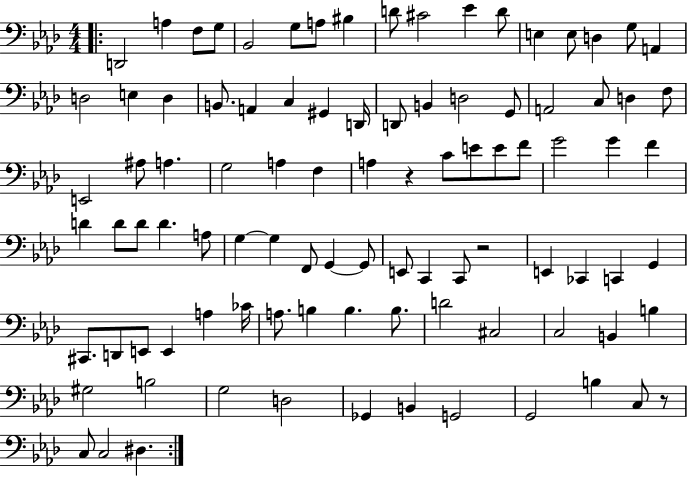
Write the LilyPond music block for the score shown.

{
  \clef bass
  \numericTimeSignature
  \time 4/4
  \key aes \major
  \repeat volta 2 { \bar ".|:" d,2 a4 f8 g8 | bes,2 g8 a8 bis4 | d'8 cis'2 ees'4 d'8 | e4 e8 d4 g8 a,4 | \break d2 e4 d4 | b,8. a,4 c4 gis,4 d,16 | d,8 b,4 d2 g,8 | a,2 c8 d4 f8 | \break e,2 ais8 a4. | g2 a4 f4 | a4 r4 c'8 e'8 e'8 f'8 | g'2 g'4 f'4 | \break d'4 d'8 d'8 d'4. a8 | g4~ g4 f,8 g,4~ g,8 | e,8 c,4 c,8 r2 | e,4 ces,4 c,4 g,4 | \break cis,8. d,8 e,8 e,4 a4 ces'16 | a8. b4 b4. b8. | d'2 cis2 | c2 b,4 b4 | \break gis2 b2 | g2 d2 | ges,4 b,4 g,2 | g,2 b4 c8 r8 | \break c8 c2 dis4. | }
}